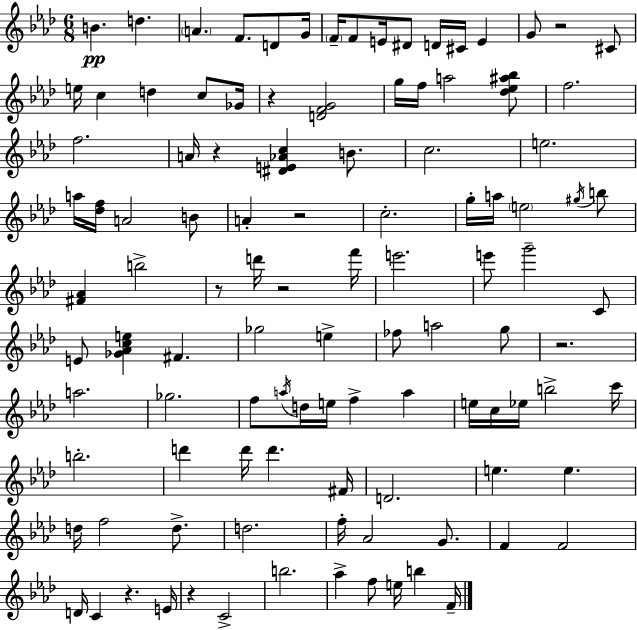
X:1
T:
M:6/8
L:1/8
K:Fm
!pp!=B3 =d3 | =A3 F3/2 =D G/2 | !tenuto!F/2 F =E/2 ^D =D/2 ^C/2 =E2 | G z4 ^C |
=e/2 c2 =d2 c _G/2 | z2 [=DFG]4 | g/2 f/2 =a4 [de^ab] | f6 |
f6 | =A/2 z2 [^D=E_Ac]2 =B3/2 | c6 | =e6 |
=a/2 [df]/2 =A4 =B | .=A2 z4 | .c6 | .g/2 =a/2 =e4 {/^g/2} =b |
[^FA]2 !accent!=b4 | z =d'/2 z4 f'/2 | =e'6 | =e' !tenuto!g'4 C |
=E [_GAc=e]2 ^F3 | _g4 !accent!=e2 | _f =a4 g | z6 |
=a6 | _g6 | f {/=a/2} =d/2 =e/2 !accent!f2 =a2 | =e/2 c/2 _e/2 !accent!=b4 c'/2 |
.=b6 | =d'2 =d'/2 =d'3 ^F/2 | =D6 | =e3 =e3 |
=d/2 f4 !accent!=d3/2 | =d6 | .f/2 A4 G3/2 | F2 F4 |
=D/2 C2 z3 =E/2 | z2 !accent!C4 | =b6 | !accent!a2 f =e/2 =b2 !tenuto!F/2 |]